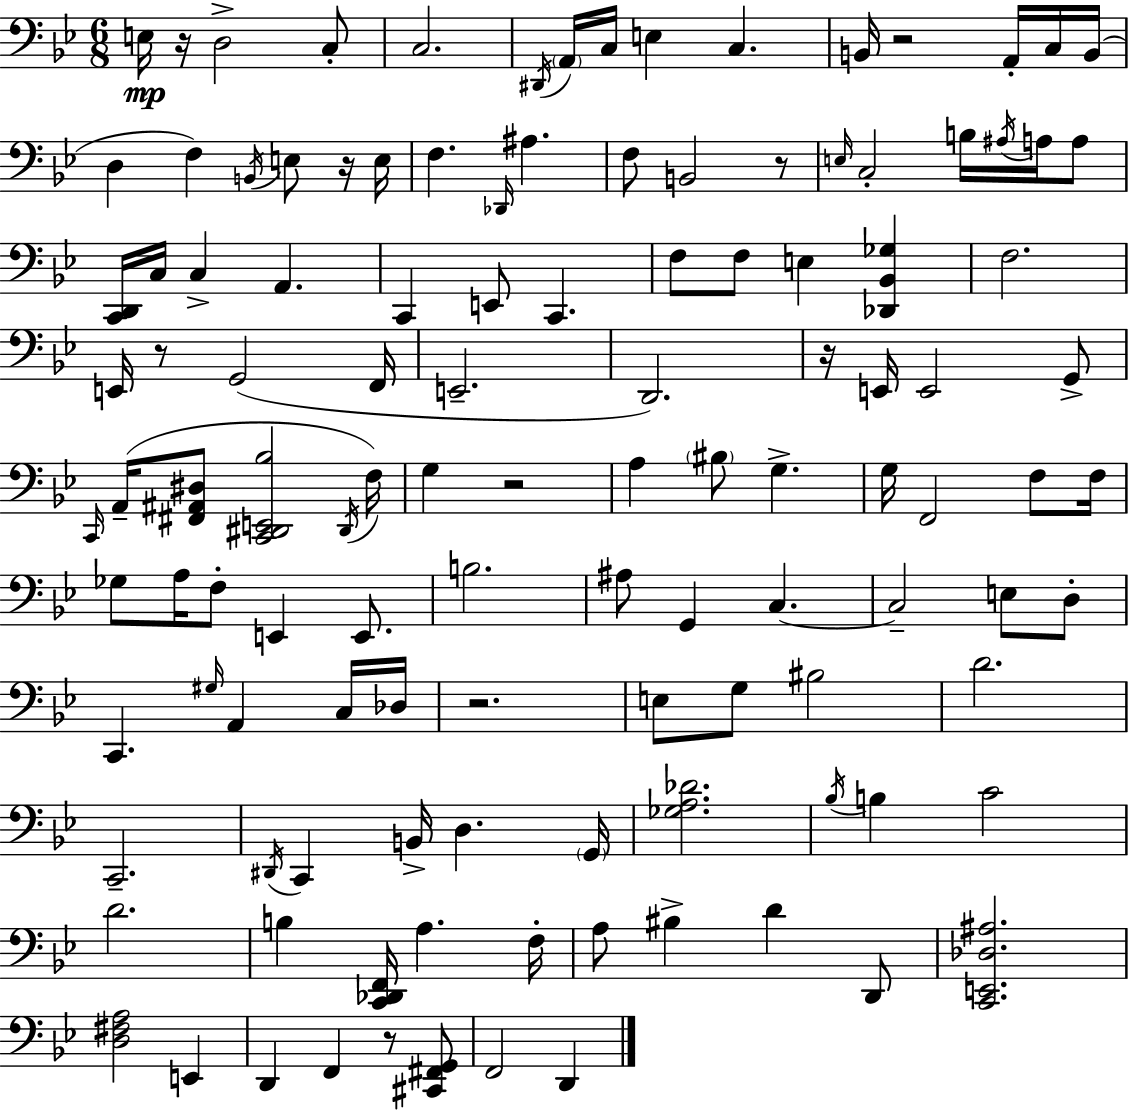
E3/s R/s D3/h C3/e C3/h. {D#2/s} A2/s C3/s E3/q C3/q. B2/s R/h A2/s C3/s B2/s D3/q F3/q {B2/s} E3/e R/s E3/s F3/q. {Db2/s} A#3/q. F3/e B2/h R/e {E3/s} C3/h B3/s {A#3/s} A3/s A3/e [C2,D2]/s C3/s C3/q A2/q. C2/q E2/e C2/q. F3/e F3/e E3/q [Db2,Bb2,Gb3]/q F3/h. E2/s R/e G2/h F2/s E2/h. D2/h. R/s E2/s E2/h G2/e {C2/s} A2/s [F#2,A#2,D#3]/e [C2,D#2,E2,Bb3]/h {D#2/s} F3/s G3/q R/h A3/q B#3/e G3/q. G3/s F2/h F3/e F3/s Gb3/e A3/s F3/e E2/q E2/e. B3/h. A#3/e G2/q C3/q. C3/h E3/e D3/e C2/q. {G#3/s} A2/q C3/s Db3/s R/h. E3/e G3/e B#3/h D4/h. C2/h. {D#2/s} C2/q B2/s D3/q. G2/s [Gb3,A3,Db4]/h. {Bb3/s} B3/q C4/h D4/h. B3/q [C2,Db2,F2]/s A3/q. F3/s A3/e B#3/q D4/q D2/e [C2,E2,Db3,A#3]/h. [D3,F#3,A3]/h E2/q D2/q F2/q R/e [C#2,F#2,G2]/e F2/h D2/q